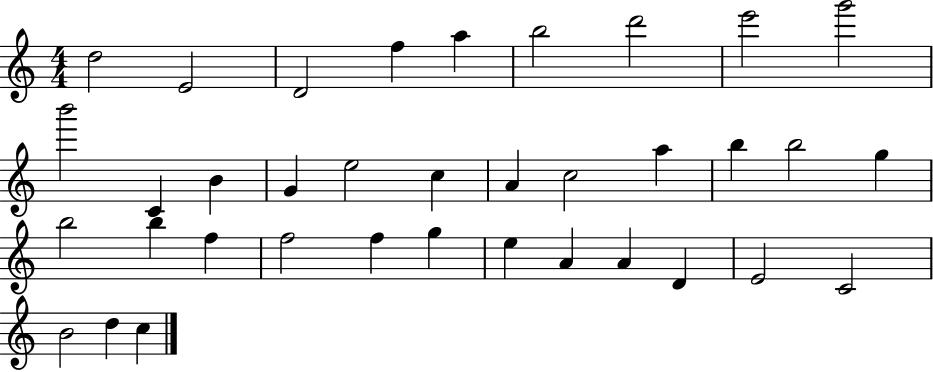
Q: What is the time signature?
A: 4/4